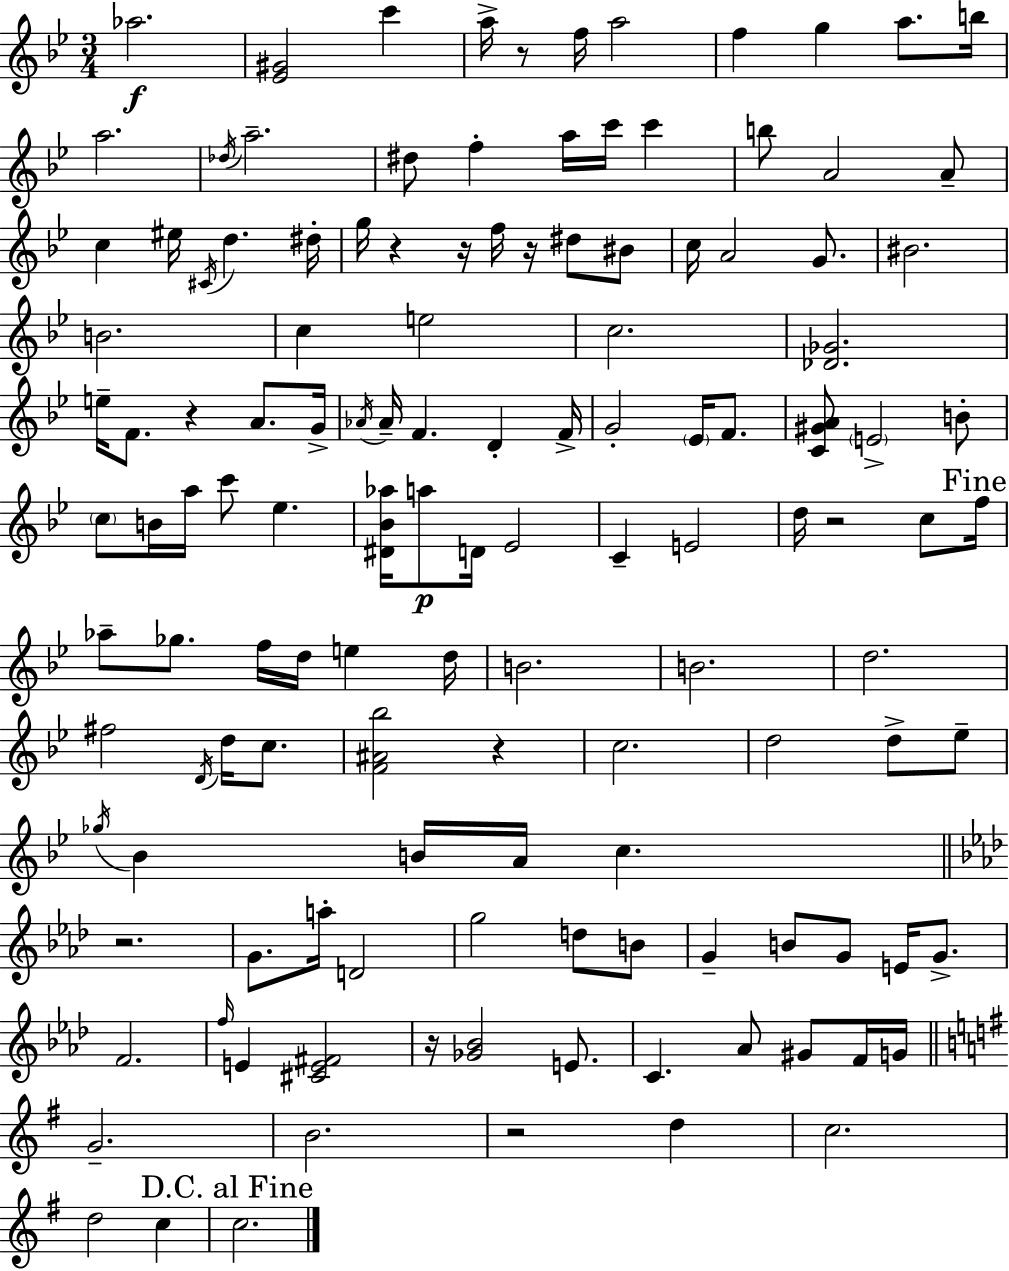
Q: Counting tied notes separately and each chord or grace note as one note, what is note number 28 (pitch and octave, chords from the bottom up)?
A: F5